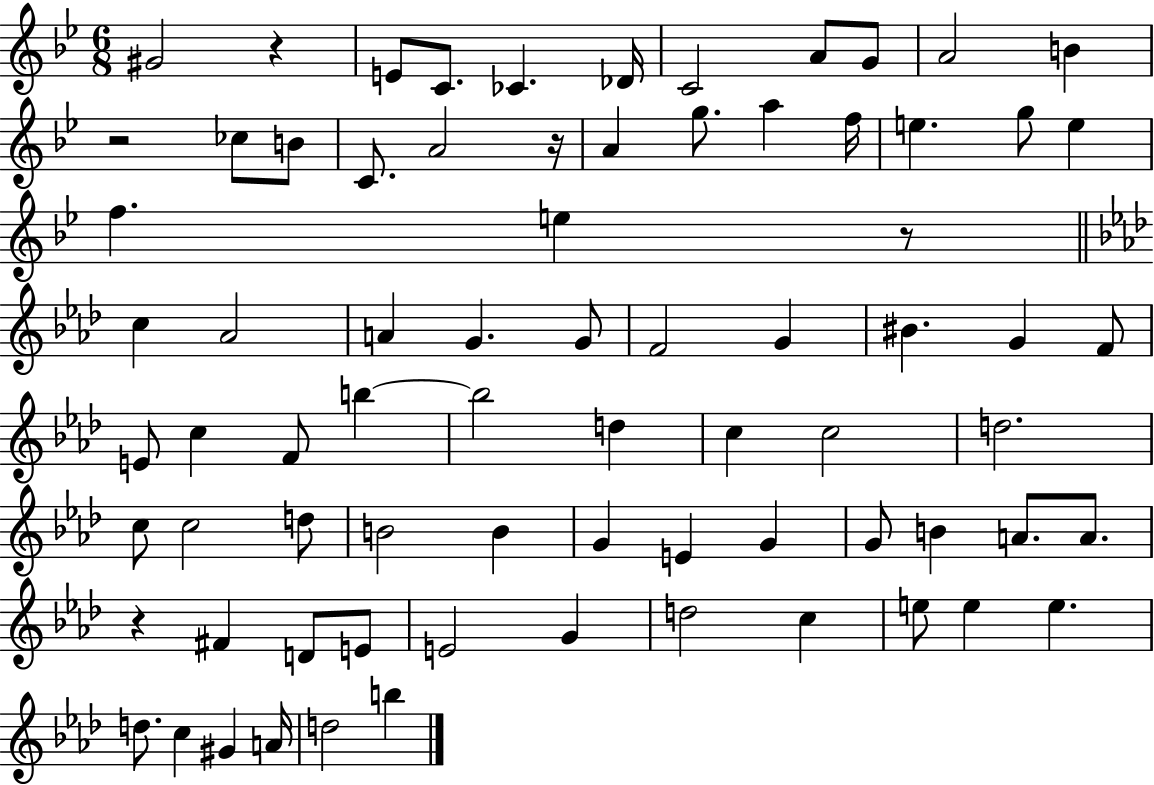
G#4/h R/q E4/e C4/e. Cb4/q. Db4/s C4/h A4/e G4/e A4/h B4/q R/h Cb5/e B4/e C4/e. A4/h R/s A4/q G5/e. A5/q F5/s E5/q. G5/e E5/q F5/q. E5/q R/e C5/q Ab4/h A4/q G4/q. G4/e F4/h G4/q B#4/q. G4/q F4/e E4/e C5/q F4/e B5/q B5/h D5/q C5/q C5/h D5/h. C5/e C5/h D5/e B4/h B4/q G4/q E4/q G4/q G4/e B4/q A4/e. A4/e. R/q F#4/q D4/e E4/e E4/h G4/q D5/h C5/q E5/e E5/q E5/q. D5/e. C5/q G#4/q A4/s D5/h B5/q